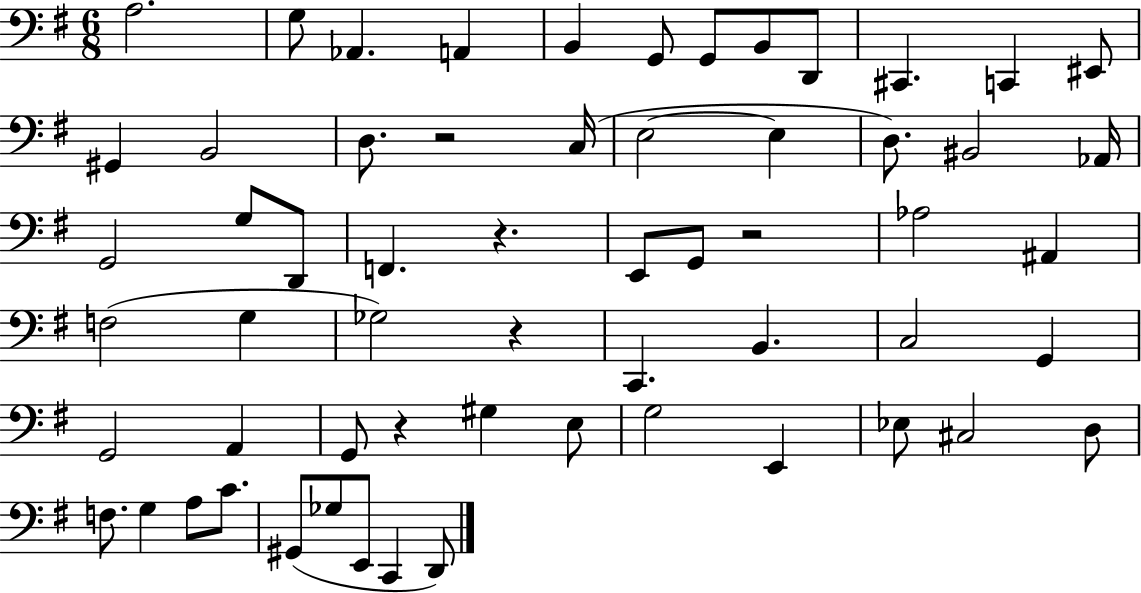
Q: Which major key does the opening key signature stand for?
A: G major